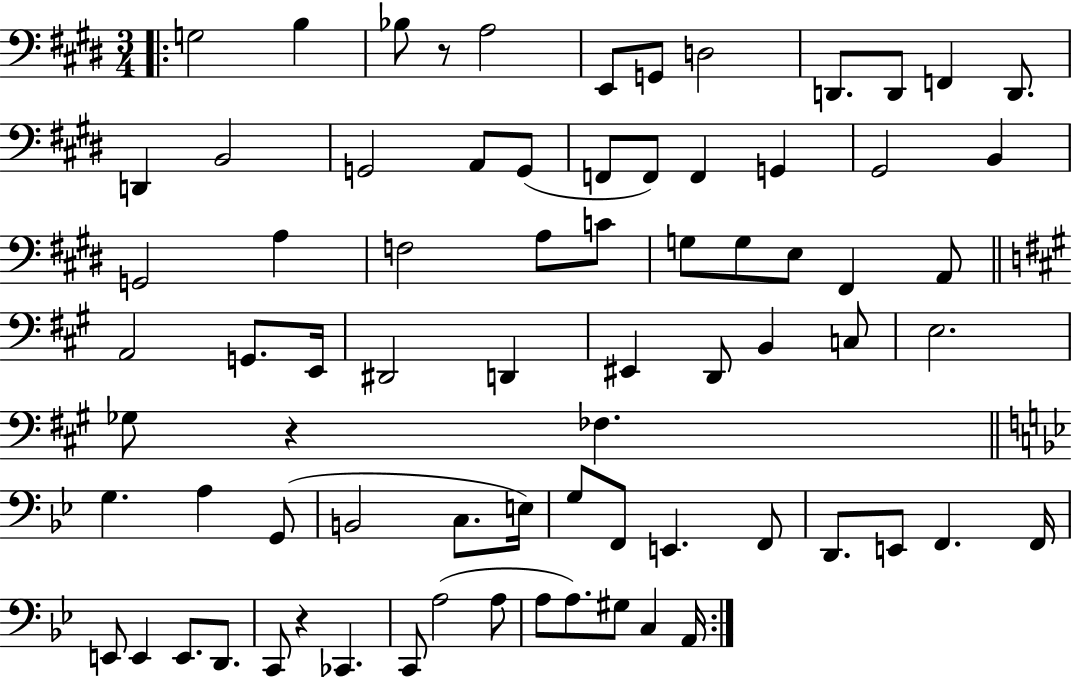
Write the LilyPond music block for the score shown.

{
  \clef bass
  \numericTimeSignature
  \time 3/4
  \key e \major
  \repeat volta 2 { \bar ".|:" g2 b4 | bes8 r8 a2 | e,8 g,8 d2 | d,8. d,8 f,4 d,8. | \break d,4 b,2 | g,2 a,8 g,8( | f,8 f,8) f,4 g,4 | gis,2 b,4 | \break g,2 a4 | f2 a8 c'8 | g8 g8 e8 fis,4 a,8 | \bar "||" \break \key a \major a,2 g,8. e,16 | dis,2 d,4 | eis,4 d,8 b,4 c8 | e2. | \break ges8 r4 fes4. | \bar "||" \break \key bes \major g4. a4 g,8( | b,2 c8. e16) | g8 f,8 e,4. f,8 | d,8. e,8 f,4. f,16 | \break e,8 e,4 e,8. d,8. | c,8 r4 ces,4. | c,8 a2( a8 | a8 a8.) gis8 c4 a,16 | \break }
}